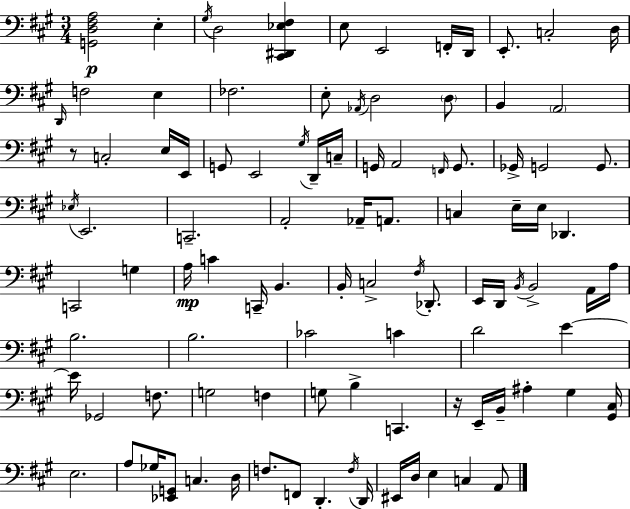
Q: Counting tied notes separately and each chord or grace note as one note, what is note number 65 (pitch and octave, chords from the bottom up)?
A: B3